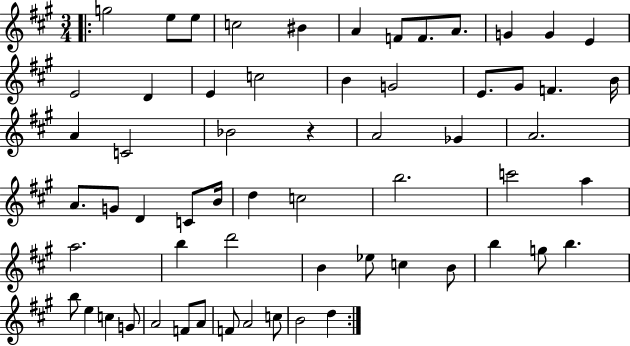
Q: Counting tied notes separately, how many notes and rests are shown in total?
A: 61